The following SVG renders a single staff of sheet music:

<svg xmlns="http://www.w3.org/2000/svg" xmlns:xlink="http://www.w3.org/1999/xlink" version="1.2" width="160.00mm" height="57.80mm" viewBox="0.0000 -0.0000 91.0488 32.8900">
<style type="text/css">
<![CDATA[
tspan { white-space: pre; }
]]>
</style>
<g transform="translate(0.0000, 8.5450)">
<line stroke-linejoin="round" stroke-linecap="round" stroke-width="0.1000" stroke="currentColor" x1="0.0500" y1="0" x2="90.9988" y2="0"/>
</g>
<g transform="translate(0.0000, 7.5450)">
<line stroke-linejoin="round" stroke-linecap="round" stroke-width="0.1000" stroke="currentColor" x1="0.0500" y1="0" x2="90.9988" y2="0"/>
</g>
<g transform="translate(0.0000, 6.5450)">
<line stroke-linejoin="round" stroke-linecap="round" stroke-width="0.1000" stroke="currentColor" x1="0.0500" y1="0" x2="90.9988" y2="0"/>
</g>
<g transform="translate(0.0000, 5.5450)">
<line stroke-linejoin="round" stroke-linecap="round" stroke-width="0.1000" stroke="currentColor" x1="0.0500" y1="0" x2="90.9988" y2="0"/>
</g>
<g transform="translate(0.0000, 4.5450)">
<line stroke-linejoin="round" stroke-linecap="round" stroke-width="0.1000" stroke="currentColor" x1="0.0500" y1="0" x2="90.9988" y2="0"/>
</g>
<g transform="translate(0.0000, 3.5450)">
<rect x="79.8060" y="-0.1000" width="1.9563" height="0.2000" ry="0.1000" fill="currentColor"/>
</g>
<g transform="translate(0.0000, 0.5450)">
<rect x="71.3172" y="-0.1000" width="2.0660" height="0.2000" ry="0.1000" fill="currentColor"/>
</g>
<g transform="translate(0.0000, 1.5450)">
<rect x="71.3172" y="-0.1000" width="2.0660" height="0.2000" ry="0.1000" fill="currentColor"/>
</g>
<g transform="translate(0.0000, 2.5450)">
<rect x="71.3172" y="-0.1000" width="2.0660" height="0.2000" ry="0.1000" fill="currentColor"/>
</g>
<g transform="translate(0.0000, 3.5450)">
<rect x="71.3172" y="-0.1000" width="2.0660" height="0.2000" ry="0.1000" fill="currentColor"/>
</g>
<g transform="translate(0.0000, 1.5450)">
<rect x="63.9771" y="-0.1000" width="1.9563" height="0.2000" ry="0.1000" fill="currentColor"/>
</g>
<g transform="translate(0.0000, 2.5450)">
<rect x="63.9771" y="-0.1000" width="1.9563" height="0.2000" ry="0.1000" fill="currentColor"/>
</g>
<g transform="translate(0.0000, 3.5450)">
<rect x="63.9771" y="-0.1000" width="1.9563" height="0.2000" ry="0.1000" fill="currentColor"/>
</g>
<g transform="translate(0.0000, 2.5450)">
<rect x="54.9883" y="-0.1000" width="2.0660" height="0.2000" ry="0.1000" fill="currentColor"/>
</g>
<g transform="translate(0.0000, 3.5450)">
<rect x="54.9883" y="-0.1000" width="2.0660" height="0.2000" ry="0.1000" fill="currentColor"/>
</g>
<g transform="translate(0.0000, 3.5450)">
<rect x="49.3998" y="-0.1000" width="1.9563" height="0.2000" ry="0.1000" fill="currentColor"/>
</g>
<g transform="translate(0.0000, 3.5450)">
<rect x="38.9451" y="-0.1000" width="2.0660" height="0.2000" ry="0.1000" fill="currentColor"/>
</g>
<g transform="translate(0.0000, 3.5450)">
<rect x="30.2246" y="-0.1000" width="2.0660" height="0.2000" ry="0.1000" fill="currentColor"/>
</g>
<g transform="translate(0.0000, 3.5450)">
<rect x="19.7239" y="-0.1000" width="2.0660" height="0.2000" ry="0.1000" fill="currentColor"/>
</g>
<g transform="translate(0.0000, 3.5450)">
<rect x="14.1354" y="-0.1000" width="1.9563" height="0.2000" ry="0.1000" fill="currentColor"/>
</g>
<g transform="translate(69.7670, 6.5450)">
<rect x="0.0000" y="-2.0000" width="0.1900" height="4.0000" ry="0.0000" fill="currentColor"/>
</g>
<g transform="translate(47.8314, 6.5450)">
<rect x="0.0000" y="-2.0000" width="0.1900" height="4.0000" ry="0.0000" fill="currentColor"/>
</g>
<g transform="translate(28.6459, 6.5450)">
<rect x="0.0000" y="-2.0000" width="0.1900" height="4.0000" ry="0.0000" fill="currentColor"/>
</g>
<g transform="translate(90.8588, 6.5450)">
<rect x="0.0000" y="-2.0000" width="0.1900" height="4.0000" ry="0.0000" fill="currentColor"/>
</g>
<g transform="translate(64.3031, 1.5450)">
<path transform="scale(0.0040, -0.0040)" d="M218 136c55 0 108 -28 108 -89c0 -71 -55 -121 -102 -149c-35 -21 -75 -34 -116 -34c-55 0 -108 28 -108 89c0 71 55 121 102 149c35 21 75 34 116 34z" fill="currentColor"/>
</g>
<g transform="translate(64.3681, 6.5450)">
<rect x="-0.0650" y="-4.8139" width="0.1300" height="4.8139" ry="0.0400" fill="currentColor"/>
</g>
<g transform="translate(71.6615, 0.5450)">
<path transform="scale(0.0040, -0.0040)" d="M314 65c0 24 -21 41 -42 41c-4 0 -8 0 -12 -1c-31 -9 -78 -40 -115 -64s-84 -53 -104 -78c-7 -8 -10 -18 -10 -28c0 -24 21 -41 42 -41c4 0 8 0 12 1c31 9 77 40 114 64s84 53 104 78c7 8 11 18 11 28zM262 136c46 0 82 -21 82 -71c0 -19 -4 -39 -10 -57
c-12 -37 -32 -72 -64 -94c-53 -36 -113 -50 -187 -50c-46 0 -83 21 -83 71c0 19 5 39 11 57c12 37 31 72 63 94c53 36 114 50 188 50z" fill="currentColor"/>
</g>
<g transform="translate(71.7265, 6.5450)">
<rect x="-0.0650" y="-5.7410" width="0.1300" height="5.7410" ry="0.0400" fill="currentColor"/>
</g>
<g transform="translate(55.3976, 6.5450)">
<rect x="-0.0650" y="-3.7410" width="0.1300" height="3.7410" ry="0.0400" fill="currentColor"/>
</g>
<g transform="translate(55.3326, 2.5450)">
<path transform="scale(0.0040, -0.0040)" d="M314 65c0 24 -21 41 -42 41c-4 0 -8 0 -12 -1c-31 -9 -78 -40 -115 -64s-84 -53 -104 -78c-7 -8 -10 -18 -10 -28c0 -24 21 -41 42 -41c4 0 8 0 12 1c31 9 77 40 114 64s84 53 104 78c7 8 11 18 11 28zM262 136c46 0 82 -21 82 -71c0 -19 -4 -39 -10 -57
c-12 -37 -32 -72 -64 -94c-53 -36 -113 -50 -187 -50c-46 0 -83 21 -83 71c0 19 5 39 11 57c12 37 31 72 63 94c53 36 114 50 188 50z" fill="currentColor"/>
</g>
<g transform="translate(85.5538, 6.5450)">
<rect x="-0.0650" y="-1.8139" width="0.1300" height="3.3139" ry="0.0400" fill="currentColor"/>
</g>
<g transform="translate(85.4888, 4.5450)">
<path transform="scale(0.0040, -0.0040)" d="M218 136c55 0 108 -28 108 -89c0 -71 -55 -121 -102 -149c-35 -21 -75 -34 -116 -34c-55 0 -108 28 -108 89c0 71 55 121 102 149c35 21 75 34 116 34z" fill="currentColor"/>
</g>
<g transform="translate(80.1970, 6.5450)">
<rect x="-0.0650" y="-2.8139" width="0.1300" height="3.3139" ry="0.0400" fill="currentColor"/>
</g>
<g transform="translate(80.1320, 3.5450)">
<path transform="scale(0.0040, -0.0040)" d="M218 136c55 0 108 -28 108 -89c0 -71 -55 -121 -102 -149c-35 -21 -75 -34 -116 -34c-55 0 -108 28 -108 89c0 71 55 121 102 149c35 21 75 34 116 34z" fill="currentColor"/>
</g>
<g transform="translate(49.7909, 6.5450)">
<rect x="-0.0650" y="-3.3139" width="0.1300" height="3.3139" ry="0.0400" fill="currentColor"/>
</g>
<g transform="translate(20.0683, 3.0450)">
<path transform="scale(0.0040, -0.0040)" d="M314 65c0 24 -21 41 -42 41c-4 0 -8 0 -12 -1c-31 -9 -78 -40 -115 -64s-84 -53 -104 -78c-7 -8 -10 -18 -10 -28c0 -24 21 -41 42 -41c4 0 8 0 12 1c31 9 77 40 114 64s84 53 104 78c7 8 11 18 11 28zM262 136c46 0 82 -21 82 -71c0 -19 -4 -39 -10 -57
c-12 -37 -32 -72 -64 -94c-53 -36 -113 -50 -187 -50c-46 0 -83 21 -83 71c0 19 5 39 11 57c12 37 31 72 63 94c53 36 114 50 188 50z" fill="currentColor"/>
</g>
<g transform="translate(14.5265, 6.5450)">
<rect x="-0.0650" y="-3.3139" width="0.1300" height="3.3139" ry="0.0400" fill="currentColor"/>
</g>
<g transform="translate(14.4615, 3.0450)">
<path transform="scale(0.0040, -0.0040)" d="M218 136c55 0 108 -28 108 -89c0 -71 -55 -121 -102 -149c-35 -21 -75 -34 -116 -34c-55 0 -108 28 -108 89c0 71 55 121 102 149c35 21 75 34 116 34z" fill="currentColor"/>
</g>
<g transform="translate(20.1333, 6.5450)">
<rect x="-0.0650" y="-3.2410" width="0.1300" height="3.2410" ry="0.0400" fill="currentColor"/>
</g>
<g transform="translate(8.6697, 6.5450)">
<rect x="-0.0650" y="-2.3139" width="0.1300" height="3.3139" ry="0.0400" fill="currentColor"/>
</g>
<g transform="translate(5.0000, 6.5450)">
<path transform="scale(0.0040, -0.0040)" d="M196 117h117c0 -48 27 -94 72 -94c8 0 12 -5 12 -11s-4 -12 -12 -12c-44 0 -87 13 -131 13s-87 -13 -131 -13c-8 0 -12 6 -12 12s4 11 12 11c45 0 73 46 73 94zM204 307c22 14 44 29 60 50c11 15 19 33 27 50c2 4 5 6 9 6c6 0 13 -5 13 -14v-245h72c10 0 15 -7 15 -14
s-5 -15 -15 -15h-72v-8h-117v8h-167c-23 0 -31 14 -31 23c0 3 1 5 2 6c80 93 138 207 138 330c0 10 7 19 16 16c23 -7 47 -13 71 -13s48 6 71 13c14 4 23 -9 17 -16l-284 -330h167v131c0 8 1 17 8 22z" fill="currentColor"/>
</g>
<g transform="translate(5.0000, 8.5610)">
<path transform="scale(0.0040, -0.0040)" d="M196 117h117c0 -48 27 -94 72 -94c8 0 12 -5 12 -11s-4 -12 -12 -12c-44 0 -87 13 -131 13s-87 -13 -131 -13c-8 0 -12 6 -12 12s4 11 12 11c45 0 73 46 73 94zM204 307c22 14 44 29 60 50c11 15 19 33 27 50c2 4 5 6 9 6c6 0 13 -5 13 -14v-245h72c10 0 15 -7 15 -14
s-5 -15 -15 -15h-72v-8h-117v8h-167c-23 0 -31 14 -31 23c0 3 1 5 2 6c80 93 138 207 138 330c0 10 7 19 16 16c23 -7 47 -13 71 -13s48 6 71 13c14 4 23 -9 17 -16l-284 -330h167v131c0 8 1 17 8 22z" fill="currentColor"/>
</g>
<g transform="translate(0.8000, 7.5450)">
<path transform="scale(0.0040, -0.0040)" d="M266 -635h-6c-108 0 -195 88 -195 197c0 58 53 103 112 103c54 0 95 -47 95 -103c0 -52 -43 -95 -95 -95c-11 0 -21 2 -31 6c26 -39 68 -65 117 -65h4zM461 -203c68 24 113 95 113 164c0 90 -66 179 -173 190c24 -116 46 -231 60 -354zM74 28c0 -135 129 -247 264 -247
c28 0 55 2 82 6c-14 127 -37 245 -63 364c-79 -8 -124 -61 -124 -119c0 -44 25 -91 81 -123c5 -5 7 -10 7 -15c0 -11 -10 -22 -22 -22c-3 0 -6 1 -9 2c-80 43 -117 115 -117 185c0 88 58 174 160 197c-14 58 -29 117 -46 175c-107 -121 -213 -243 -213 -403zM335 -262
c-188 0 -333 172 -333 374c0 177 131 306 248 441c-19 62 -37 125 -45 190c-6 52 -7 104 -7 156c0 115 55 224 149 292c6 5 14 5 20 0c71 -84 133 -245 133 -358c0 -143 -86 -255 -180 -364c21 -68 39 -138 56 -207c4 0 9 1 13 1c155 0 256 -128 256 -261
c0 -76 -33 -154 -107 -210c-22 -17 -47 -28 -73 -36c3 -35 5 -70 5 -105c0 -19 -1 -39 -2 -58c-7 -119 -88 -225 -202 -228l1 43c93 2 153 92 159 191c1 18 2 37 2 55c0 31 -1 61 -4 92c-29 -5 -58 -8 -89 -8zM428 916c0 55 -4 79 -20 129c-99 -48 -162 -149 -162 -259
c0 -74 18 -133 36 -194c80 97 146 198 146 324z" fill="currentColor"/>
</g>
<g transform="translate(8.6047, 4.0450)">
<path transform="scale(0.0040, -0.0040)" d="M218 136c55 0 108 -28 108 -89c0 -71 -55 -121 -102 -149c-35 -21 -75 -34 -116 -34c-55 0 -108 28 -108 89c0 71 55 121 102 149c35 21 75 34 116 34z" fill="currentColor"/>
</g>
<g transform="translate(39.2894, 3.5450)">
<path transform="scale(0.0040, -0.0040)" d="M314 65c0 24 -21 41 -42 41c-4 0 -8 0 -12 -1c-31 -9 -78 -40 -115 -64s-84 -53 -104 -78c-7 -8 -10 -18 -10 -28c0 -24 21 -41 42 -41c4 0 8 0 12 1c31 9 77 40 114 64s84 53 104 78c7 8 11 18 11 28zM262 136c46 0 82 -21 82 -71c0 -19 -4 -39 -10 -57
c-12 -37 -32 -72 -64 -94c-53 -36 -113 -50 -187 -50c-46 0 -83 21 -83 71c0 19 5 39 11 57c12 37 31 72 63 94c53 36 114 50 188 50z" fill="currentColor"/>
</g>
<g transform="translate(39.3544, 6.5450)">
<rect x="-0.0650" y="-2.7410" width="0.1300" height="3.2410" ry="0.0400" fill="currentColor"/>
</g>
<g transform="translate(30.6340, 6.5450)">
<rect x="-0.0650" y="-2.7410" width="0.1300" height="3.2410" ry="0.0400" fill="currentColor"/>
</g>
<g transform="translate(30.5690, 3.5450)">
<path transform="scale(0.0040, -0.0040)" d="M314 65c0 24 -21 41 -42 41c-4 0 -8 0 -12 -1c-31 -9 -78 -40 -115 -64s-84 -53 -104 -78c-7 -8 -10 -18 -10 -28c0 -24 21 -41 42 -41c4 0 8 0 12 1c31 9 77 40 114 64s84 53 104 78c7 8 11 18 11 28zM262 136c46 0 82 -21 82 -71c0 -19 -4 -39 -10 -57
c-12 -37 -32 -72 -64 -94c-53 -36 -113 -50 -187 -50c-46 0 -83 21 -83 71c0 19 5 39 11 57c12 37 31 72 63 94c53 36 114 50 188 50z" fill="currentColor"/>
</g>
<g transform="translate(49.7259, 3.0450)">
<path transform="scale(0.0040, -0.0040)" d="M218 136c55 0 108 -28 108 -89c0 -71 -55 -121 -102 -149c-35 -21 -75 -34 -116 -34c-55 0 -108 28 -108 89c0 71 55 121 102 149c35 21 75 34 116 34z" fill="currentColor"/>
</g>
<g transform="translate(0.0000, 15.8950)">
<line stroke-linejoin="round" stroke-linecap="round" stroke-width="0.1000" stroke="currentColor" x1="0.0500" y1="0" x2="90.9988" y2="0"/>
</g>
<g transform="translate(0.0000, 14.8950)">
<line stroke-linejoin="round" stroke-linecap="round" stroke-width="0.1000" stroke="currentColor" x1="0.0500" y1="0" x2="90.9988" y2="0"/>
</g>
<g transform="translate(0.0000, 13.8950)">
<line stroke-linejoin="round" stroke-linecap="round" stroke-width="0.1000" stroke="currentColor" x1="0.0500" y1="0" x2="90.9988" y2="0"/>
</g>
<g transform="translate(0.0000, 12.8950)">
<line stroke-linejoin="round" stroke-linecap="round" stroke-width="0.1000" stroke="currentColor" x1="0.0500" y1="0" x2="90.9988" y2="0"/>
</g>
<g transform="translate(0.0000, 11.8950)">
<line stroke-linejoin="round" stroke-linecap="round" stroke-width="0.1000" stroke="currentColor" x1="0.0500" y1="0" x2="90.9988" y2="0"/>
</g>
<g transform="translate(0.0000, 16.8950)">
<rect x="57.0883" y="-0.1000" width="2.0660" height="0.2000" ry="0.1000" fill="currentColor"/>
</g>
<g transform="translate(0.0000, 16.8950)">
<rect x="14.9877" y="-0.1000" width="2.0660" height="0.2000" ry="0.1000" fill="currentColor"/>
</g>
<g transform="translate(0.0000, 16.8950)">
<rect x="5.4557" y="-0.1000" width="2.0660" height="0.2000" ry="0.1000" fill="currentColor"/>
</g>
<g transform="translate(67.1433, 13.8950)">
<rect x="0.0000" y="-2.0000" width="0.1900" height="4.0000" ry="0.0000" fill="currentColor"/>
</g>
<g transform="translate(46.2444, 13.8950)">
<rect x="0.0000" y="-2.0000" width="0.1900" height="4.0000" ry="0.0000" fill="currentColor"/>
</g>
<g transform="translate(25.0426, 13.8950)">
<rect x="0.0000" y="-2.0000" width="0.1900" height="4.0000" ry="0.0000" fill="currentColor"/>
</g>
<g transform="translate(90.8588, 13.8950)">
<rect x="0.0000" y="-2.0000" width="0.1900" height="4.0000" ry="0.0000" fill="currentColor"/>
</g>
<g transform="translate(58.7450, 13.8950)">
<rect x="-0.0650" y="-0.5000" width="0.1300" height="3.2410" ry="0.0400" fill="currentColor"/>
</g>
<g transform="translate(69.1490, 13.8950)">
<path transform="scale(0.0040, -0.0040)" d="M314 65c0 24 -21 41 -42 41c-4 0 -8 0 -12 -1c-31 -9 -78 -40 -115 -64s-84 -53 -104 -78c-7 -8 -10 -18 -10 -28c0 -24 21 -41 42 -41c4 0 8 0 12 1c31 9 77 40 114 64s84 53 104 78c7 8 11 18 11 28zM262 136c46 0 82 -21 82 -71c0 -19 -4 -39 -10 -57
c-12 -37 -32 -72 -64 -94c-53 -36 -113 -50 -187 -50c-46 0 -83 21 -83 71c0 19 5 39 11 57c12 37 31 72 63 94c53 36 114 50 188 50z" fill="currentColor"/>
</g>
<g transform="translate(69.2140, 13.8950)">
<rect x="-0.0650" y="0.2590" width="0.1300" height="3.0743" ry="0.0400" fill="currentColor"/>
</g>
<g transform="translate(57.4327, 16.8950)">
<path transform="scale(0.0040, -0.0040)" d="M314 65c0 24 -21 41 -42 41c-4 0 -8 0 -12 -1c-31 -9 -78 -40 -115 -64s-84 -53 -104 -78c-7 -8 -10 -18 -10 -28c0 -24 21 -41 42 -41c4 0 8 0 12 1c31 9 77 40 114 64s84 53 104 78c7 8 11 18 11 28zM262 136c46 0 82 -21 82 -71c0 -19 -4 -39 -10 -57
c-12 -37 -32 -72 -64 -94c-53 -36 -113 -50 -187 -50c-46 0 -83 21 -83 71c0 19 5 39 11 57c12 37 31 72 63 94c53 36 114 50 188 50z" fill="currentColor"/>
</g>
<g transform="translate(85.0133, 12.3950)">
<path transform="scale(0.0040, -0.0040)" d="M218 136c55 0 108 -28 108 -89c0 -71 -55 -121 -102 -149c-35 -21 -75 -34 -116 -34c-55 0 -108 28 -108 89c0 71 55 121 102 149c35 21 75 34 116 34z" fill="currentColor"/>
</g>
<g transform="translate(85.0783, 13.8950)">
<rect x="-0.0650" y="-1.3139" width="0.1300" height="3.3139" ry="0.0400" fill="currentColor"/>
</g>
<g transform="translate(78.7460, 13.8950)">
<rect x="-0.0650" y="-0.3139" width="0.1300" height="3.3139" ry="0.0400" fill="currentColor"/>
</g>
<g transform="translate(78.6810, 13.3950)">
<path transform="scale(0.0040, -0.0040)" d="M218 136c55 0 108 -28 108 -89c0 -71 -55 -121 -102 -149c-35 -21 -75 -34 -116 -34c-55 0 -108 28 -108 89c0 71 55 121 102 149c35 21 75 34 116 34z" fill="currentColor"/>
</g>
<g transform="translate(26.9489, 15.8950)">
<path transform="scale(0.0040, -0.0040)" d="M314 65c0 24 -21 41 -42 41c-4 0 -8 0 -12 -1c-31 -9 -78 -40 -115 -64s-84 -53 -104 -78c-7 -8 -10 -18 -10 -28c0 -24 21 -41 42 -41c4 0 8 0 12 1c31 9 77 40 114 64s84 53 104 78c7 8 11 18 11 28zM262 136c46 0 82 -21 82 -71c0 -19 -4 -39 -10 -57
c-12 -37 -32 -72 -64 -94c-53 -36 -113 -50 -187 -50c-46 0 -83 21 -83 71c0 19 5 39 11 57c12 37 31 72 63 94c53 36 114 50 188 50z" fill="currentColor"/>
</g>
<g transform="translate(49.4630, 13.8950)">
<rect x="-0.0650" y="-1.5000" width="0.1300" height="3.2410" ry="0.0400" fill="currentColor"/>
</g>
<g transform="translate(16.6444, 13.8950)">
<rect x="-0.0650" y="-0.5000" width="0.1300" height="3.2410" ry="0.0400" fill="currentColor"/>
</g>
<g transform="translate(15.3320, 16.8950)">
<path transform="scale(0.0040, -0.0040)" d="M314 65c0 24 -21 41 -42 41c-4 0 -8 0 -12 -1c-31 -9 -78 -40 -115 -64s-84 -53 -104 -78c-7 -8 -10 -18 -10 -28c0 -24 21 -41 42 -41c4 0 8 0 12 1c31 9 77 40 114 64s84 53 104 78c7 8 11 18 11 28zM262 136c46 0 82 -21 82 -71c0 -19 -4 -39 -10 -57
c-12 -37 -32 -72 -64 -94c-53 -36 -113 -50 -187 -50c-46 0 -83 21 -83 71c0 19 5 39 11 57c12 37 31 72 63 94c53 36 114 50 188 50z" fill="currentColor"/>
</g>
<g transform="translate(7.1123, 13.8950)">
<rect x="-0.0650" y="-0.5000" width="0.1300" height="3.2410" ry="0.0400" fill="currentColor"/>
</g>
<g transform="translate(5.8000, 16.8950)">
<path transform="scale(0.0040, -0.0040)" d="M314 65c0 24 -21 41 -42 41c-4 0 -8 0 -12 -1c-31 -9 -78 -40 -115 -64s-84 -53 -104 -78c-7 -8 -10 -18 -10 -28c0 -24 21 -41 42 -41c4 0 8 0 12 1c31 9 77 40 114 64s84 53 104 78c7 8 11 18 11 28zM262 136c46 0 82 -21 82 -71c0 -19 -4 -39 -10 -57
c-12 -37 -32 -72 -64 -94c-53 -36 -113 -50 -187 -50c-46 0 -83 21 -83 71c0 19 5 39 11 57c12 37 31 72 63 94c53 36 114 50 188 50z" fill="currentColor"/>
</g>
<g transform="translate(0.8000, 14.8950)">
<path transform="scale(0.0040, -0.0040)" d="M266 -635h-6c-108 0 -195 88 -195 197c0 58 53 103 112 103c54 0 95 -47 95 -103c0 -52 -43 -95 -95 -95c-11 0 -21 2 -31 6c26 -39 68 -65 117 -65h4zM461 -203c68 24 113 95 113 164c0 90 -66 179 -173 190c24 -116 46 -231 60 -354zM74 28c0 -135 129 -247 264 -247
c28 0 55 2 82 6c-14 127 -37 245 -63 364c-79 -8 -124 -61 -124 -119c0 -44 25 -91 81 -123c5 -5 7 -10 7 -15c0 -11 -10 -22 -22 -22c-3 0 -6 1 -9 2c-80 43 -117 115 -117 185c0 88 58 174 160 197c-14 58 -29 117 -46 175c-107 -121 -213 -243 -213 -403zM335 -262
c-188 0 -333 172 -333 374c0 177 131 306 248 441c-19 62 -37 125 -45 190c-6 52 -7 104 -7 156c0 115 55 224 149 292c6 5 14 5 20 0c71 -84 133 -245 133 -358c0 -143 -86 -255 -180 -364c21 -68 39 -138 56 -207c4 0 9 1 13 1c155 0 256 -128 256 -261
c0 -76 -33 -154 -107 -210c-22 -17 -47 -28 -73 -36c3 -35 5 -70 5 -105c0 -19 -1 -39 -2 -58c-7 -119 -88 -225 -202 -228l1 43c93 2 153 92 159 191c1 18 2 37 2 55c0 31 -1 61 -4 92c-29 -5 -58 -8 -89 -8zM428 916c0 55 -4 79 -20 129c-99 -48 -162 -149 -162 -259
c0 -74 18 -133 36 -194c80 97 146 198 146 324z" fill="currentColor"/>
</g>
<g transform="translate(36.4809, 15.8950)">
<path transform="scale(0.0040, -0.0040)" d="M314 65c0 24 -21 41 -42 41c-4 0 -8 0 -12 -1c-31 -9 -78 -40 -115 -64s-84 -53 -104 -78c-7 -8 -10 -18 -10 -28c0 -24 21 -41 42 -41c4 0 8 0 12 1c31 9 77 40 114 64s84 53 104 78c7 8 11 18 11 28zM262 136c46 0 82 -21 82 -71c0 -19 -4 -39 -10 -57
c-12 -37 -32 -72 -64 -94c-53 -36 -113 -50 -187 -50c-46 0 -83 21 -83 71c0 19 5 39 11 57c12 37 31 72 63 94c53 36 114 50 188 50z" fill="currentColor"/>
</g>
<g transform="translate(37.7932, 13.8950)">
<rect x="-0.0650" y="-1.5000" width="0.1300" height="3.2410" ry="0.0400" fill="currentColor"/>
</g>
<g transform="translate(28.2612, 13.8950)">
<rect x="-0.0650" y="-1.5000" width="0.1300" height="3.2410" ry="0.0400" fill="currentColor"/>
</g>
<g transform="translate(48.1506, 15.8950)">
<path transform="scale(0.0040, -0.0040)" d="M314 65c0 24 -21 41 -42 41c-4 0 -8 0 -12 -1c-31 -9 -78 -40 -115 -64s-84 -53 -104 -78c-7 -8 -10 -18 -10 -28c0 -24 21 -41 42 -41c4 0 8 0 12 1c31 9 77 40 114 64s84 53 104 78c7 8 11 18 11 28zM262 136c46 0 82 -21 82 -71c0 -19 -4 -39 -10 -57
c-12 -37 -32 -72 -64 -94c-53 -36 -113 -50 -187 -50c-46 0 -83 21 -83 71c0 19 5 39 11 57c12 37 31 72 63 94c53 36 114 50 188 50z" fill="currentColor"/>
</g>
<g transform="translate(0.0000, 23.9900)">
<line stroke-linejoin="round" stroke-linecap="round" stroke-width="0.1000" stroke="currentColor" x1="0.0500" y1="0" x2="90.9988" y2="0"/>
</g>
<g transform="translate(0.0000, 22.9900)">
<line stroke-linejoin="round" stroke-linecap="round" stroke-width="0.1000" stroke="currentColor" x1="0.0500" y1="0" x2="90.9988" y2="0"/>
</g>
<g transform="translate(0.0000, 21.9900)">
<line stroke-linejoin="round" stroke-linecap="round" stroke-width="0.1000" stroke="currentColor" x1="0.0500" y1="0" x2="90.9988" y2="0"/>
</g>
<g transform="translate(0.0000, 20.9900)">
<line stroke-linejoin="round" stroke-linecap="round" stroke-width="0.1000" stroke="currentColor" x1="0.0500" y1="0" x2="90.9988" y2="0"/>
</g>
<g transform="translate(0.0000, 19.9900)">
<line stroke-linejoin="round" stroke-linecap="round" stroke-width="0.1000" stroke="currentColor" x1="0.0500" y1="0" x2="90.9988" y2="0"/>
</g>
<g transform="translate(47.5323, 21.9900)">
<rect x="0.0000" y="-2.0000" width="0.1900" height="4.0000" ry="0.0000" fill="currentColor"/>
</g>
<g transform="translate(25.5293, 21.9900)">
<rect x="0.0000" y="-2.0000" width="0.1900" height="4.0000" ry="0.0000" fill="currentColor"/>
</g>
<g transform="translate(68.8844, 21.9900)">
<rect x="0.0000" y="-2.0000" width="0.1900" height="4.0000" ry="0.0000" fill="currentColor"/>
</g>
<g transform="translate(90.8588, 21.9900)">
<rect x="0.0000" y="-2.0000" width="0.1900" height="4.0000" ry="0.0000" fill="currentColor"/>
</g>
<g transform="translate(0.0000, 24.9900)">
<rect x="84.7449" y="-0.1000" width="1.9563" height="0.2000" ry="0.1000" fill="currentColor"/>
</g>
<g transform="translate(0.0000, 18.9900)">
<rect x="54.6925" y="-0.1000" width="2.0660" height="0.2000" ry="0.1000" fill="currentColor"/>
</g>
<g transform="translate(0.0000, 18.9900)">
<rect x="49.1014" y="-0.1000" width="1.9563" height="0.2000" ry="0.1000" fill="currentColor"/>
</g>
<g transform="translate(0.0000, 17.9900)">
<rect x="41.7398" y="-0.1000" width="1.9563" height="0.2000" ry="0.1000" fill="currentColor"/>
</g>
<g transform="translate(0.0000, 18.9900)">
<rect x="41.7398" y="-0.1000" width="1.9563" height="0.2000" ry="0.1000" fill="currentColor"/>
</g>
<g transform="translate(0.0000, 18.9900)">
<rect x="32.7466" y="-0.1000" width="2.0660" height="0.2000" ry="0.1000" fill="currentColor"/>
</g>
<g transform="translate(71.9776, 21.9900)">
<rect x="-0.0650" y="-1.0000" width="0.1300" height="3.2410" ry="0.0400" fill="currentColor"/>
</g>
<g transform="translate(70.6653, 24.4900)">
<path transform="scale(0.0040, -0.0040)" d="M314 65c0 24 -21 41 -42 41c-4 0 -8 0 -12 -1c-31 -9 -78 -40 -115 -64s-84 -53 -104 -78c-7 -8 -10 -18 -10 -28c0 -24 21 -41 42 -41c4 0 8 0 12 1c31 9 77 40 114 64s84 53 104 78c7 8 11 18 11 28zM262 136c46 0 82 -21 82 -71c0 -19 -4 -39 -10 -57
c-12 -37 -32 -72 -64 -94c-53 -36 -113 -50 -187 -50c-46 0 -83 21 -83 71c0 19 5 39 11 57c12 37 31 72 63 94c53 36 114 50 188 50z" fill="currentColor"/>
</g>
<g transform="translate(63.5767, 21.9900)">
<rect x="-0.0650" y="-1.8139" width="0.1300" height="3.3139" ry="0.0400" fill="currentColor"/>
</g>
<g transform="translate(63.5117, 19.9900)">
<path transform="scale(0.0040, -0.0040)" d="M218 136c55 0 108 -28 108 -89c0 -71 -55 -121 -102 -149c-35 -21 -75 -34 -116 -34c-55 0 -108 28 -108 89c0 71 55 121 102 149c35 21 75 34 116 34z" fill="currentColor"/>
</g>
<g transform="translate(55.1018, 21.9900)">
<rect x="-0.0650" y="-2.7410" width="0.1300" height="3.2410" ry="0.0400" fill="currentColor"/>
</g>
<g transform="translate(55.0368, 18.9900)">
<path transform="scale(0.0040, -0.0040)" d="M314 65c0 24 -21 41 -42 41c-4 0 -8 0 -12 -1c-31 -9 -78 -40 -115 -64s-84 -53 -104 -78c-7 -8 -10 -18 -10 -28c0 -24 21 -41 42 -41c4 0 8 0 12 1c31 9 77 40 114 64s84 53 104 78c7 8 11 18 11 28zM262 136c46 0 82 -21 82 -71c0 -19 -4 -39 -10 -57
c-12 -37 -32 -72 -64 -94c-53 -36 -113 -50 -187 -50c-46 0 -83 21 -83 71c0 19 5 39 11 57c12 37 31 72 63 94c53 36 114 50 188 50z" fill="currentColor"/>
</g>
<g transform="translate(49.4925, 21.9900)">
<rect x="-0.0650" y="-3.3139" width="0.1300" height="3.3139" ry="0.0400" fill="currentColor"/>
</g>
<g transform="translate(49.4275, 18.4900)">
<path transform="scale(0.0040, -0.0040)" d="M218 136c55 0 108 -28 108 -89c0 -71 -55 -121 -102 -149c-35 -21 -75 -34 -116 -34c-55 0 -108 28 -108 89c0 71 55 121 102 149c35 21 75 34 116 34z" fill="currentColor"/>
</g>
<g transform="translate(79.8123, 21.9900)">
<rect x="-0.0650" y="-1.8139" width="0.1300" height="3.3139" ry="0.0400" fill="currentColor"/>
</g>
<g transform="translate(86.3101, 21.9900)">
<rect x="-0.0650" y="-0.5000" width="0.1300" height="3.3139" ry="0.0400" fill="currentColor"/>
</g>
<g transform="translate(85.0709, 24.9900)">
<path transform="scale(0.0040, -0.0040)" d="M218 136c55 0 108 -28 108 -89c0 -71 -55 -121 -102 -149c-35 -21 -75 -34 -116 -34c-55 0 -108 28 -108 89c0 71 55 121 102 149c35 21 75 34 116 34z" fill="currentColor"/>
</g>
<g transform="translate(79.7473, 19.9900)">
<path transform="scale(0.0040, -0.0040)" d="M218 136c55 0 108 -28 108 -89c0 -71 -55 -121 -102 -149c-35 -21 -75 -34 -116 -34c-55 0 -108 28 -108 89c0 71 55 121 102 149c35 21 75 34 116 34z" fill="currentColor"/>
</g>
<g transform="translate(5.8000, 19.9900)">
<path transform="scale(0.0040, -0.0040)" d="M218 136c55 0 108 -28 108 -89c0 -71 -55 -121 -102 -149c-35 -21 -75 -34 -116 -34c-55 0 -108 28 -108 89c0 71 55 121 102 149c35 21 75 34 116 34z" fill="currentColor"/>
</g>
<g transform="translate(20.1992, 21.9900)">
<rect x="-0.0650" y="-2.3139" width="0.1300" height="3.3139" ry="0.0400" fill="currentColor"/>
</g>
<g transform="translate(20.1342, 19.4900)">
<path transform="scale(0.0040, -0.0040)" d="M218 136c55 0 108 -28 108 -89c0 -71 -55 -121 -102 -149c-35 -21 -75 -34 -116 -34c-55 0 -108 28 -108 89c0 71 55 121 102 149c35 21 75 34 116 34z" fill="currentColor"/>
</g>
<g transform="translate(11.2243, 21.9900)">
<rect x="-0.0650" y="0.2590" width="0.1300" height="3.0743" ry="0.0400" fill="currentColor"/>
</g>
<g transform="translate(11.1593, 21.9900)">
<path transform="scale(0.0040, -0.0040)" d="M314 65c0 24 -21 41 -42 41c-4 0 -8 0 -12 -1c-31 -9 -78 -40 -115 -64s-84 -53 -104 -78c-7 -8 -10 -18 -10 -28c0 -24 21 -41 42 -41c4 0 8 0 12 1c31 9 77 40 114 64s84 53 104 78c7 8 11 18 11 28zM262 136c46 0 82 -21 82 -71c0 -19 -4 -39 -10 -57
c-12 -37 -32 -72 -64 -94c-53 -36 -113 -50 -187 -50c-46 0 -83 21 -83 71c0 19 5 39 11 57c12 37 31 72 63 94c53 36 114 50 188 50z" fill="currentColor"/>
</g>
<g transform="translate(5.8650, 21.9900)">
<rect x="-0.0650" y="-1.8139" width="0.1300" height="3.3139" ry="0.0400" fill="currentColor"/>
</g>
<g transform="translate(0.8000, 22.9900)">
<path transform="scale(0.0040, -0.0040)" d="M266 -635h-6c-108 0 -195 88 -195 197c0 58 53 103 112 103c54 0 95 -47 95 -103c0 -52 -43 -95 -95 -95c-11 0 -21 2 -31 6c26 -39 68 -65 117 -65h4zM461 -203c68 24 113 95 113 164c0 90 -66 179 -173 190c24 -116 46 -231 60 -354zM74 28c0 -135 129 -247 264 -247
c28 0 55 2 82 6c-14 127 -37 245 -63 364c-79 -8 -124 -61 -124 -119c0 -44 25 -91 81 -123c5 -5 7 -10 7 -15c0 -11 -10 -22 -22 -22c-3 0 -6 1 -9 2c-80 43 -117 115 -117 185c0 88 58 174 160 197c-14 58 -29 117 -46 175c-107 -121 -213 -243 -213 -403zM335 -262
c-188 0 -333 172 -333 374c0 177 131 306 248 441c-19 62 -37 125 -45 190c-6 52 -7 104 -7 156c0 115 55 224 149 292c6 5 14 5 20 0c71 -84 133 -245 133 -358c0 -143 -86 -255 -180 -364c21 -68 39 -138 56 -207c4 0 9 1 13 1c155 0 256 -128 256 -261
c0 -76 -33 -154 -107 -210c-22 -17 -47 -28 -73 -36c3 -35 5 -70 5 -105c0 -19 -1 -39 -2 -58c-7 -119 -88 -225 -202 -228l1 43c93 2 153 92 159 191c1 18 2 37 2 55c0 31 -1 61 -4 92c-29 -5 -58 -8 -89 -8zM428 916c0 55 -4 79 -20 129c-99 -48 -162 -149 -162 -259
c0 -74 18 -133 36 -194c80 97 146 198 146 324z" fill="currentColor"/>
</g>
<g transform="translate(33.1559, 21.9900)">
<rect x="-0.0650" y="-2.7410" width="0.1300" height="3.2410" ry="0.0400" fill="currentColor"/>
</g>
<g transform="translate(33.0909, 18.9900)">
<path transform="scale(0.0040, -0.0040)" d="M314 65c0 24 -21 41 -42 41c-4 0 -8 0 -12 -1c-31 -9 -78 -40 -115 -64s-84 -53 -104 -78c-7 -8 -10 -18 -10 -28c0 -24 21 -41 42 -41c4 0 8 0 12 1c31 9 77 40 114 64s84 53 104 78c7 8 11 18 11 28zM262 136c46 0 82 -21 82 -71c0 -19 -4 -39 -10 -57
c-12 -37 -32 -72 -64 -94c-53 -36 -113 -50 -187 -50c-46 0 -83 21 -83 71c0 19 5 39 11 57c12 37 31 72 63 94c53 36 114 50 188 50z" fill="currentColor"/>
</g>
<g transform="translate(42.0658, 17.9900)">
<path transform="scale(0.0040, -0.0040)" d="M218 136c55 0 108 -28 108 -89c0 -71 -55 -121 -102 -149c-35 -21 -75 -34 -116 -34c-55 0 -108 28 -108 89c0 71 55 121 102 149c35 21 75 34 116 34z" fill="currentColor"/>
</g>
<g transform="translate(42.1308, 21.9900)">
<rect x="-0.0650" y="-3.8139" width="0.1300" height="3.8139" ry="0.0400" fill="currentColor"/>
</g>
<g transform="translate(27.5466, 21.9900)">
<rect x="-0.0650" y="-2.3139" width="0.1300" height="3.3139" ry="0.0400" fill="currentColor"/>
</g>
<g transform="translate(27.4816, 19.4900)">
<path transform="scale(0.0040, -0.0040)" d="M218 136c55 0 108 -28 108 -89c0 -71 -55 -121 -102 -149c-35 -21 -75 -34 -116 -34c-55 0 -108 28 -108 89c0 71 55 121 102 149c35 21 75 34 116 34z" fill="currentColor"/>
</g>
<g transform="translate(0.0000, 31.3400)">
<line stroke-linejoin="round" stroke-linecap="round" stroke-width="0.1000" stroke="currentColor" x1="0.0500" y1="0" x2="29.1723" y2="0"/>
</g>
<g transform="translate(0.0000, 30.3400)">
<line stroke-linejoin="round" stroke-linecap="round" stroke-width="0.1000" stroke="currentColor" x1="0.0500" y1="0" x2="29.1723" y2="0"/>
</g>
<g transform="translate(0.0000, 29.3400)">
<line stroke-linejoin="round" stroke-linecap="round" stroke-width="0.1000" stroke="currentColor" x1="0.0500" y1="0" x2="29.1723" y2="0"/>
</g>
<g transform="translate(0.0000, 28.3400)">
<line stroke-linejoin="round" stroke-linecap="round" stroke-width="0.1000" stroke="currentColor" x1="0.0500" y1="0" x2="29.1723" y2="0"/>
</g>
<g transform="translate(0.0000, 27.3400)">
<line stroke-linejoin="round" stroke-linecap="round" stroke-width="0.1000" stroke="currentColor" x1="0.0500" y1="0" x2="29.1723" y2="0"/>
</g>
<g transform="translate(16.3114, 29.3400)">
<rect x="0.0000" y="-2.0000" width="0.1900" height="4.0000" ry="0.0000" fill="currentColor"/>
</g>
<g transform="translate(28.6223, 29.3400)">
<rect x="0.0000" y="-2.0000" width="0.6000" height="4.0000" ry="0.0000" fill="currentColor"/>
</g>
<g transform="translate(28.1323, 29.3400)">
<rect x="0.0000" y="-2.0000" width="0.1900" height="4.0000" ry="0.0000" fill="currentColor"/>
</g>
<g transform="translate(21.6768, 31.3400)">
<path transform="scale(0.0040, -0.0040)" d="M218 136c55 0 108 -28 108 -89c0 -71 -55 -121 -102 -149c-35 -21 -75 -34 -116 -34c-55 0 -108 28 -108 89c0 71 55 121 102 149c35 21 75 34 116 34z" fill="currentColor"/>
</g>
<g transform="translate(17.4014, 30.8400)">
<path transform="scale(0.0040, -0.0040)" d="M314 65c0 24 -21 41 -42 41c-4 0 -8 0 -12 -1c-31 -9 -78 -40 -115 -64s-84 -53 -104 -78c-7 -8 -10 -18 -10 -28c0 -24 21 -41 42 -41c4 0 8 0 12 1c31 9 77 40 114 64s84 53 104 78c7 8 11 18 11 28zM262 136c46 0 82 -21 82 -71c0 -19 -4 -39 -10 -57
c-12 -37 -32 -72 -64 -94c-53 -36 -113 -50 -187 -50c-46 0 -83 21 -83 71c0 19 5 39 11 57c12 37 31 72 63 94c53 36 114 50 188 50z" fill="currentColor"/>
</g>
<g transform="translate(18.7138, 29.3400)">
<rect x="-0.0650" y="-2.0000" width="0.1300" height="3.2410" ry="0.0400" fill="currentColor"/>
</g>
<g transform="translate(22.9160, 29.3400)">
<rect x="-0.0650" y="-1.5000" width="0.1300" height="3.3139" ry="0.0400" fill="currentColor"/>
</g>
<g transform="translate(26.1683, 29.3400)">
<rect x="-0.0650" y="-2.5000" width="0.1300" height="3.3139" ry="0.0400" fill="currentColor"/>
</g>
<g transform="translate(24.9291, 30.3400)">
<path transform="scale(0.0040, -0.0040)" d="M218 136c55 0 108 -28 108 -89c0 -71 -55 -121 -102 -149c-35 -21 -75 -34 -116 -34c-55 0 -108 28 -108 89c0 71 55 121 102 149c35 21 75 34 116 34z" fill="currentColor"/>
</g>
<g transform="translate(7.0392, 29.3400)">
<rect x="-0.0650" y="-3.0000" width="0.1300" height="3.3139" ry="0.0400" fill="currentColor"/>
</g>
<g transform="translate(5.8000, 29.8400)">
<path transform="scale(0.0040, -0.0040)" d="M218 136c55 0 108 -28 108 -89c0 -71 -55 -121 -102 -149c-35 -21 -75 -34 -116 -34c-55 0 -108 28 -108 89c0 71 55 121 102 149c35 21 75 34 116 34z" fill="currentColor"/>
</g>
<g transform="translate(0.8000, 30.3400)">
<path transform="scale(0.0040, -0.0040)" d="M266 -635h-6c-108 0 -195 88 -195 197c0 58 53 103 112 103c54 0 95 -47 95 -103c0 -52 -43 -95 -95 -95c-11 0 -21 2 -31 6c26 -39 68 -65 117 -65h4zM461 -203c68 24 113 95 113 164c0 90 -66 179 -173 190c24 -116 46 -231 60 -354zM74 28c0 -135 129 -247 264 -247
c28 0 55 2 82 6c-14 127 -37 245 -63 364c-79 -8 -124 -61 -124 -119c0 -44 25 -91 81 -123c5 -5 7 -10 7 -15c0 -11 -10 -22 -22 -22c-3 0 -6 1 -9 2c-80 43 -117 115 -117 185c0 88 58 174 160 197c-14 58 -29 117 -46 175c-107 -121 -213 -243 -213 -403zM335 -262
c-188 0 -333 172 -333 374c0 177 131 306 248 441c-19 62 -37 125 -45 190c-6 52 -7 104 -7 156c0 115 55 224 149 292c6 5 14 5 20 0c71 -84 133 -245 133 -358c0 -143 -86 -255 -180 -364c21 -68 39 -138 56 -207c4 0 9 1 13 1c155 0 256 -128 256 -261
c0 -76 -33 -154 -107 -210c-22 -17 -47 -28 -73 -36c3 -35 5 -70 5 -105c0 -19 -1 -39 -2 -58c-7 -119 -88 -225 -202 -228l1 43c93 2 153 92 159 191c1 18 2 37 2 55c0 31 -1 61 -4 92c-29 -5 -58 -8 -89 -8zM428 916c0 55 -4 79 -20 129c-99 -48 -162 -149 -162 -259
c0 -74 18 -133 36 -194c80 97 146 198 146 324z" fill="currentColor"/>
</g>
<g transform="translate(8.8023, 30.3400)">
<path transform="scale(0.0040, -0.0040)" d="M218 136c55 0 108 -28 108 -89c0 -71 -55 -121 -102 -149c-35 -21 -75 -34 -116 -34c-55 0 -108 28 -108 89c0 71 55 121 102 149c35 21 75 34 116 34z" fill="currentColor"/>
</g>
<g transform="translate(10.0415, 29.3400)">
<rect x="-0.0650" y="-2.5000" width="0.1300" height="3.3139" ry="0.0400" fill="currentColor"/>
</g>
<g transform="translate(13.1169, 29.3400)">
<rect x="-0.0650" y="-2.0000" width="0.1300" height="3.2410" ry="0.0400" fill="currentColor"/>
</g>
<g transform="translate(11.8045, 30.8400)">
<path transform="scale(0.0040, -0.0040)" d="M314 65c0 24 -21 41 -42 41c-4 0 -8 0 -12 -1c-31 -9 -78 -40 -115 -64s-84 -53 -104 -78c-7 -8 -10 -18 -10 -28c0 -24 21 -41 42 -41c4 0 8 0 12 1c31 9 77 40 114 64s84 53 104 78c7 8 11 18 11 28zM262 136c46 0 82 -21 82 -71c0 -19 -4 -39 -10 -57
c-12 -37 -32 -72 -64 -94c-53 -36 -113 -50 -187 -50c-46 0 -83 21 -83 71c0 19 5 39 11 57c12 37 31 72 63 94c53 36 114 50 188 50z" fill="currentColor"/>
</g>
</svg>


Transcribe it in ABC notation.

X:1
T:
M:4/4
L:1/8
K:C
g2 b2 b4 | a4 a4 | b2 c'4 e'2 | g'4 a2 f2 |
C4 C4 | E4 E4 | E4 C4 | B4 c2 e2 |
f2 B4 g2 | g2 a4 c'2 | b2 a4 f2 | D4 f2 C2 |
A2 G2 F4 | F4 E2 G2 |]